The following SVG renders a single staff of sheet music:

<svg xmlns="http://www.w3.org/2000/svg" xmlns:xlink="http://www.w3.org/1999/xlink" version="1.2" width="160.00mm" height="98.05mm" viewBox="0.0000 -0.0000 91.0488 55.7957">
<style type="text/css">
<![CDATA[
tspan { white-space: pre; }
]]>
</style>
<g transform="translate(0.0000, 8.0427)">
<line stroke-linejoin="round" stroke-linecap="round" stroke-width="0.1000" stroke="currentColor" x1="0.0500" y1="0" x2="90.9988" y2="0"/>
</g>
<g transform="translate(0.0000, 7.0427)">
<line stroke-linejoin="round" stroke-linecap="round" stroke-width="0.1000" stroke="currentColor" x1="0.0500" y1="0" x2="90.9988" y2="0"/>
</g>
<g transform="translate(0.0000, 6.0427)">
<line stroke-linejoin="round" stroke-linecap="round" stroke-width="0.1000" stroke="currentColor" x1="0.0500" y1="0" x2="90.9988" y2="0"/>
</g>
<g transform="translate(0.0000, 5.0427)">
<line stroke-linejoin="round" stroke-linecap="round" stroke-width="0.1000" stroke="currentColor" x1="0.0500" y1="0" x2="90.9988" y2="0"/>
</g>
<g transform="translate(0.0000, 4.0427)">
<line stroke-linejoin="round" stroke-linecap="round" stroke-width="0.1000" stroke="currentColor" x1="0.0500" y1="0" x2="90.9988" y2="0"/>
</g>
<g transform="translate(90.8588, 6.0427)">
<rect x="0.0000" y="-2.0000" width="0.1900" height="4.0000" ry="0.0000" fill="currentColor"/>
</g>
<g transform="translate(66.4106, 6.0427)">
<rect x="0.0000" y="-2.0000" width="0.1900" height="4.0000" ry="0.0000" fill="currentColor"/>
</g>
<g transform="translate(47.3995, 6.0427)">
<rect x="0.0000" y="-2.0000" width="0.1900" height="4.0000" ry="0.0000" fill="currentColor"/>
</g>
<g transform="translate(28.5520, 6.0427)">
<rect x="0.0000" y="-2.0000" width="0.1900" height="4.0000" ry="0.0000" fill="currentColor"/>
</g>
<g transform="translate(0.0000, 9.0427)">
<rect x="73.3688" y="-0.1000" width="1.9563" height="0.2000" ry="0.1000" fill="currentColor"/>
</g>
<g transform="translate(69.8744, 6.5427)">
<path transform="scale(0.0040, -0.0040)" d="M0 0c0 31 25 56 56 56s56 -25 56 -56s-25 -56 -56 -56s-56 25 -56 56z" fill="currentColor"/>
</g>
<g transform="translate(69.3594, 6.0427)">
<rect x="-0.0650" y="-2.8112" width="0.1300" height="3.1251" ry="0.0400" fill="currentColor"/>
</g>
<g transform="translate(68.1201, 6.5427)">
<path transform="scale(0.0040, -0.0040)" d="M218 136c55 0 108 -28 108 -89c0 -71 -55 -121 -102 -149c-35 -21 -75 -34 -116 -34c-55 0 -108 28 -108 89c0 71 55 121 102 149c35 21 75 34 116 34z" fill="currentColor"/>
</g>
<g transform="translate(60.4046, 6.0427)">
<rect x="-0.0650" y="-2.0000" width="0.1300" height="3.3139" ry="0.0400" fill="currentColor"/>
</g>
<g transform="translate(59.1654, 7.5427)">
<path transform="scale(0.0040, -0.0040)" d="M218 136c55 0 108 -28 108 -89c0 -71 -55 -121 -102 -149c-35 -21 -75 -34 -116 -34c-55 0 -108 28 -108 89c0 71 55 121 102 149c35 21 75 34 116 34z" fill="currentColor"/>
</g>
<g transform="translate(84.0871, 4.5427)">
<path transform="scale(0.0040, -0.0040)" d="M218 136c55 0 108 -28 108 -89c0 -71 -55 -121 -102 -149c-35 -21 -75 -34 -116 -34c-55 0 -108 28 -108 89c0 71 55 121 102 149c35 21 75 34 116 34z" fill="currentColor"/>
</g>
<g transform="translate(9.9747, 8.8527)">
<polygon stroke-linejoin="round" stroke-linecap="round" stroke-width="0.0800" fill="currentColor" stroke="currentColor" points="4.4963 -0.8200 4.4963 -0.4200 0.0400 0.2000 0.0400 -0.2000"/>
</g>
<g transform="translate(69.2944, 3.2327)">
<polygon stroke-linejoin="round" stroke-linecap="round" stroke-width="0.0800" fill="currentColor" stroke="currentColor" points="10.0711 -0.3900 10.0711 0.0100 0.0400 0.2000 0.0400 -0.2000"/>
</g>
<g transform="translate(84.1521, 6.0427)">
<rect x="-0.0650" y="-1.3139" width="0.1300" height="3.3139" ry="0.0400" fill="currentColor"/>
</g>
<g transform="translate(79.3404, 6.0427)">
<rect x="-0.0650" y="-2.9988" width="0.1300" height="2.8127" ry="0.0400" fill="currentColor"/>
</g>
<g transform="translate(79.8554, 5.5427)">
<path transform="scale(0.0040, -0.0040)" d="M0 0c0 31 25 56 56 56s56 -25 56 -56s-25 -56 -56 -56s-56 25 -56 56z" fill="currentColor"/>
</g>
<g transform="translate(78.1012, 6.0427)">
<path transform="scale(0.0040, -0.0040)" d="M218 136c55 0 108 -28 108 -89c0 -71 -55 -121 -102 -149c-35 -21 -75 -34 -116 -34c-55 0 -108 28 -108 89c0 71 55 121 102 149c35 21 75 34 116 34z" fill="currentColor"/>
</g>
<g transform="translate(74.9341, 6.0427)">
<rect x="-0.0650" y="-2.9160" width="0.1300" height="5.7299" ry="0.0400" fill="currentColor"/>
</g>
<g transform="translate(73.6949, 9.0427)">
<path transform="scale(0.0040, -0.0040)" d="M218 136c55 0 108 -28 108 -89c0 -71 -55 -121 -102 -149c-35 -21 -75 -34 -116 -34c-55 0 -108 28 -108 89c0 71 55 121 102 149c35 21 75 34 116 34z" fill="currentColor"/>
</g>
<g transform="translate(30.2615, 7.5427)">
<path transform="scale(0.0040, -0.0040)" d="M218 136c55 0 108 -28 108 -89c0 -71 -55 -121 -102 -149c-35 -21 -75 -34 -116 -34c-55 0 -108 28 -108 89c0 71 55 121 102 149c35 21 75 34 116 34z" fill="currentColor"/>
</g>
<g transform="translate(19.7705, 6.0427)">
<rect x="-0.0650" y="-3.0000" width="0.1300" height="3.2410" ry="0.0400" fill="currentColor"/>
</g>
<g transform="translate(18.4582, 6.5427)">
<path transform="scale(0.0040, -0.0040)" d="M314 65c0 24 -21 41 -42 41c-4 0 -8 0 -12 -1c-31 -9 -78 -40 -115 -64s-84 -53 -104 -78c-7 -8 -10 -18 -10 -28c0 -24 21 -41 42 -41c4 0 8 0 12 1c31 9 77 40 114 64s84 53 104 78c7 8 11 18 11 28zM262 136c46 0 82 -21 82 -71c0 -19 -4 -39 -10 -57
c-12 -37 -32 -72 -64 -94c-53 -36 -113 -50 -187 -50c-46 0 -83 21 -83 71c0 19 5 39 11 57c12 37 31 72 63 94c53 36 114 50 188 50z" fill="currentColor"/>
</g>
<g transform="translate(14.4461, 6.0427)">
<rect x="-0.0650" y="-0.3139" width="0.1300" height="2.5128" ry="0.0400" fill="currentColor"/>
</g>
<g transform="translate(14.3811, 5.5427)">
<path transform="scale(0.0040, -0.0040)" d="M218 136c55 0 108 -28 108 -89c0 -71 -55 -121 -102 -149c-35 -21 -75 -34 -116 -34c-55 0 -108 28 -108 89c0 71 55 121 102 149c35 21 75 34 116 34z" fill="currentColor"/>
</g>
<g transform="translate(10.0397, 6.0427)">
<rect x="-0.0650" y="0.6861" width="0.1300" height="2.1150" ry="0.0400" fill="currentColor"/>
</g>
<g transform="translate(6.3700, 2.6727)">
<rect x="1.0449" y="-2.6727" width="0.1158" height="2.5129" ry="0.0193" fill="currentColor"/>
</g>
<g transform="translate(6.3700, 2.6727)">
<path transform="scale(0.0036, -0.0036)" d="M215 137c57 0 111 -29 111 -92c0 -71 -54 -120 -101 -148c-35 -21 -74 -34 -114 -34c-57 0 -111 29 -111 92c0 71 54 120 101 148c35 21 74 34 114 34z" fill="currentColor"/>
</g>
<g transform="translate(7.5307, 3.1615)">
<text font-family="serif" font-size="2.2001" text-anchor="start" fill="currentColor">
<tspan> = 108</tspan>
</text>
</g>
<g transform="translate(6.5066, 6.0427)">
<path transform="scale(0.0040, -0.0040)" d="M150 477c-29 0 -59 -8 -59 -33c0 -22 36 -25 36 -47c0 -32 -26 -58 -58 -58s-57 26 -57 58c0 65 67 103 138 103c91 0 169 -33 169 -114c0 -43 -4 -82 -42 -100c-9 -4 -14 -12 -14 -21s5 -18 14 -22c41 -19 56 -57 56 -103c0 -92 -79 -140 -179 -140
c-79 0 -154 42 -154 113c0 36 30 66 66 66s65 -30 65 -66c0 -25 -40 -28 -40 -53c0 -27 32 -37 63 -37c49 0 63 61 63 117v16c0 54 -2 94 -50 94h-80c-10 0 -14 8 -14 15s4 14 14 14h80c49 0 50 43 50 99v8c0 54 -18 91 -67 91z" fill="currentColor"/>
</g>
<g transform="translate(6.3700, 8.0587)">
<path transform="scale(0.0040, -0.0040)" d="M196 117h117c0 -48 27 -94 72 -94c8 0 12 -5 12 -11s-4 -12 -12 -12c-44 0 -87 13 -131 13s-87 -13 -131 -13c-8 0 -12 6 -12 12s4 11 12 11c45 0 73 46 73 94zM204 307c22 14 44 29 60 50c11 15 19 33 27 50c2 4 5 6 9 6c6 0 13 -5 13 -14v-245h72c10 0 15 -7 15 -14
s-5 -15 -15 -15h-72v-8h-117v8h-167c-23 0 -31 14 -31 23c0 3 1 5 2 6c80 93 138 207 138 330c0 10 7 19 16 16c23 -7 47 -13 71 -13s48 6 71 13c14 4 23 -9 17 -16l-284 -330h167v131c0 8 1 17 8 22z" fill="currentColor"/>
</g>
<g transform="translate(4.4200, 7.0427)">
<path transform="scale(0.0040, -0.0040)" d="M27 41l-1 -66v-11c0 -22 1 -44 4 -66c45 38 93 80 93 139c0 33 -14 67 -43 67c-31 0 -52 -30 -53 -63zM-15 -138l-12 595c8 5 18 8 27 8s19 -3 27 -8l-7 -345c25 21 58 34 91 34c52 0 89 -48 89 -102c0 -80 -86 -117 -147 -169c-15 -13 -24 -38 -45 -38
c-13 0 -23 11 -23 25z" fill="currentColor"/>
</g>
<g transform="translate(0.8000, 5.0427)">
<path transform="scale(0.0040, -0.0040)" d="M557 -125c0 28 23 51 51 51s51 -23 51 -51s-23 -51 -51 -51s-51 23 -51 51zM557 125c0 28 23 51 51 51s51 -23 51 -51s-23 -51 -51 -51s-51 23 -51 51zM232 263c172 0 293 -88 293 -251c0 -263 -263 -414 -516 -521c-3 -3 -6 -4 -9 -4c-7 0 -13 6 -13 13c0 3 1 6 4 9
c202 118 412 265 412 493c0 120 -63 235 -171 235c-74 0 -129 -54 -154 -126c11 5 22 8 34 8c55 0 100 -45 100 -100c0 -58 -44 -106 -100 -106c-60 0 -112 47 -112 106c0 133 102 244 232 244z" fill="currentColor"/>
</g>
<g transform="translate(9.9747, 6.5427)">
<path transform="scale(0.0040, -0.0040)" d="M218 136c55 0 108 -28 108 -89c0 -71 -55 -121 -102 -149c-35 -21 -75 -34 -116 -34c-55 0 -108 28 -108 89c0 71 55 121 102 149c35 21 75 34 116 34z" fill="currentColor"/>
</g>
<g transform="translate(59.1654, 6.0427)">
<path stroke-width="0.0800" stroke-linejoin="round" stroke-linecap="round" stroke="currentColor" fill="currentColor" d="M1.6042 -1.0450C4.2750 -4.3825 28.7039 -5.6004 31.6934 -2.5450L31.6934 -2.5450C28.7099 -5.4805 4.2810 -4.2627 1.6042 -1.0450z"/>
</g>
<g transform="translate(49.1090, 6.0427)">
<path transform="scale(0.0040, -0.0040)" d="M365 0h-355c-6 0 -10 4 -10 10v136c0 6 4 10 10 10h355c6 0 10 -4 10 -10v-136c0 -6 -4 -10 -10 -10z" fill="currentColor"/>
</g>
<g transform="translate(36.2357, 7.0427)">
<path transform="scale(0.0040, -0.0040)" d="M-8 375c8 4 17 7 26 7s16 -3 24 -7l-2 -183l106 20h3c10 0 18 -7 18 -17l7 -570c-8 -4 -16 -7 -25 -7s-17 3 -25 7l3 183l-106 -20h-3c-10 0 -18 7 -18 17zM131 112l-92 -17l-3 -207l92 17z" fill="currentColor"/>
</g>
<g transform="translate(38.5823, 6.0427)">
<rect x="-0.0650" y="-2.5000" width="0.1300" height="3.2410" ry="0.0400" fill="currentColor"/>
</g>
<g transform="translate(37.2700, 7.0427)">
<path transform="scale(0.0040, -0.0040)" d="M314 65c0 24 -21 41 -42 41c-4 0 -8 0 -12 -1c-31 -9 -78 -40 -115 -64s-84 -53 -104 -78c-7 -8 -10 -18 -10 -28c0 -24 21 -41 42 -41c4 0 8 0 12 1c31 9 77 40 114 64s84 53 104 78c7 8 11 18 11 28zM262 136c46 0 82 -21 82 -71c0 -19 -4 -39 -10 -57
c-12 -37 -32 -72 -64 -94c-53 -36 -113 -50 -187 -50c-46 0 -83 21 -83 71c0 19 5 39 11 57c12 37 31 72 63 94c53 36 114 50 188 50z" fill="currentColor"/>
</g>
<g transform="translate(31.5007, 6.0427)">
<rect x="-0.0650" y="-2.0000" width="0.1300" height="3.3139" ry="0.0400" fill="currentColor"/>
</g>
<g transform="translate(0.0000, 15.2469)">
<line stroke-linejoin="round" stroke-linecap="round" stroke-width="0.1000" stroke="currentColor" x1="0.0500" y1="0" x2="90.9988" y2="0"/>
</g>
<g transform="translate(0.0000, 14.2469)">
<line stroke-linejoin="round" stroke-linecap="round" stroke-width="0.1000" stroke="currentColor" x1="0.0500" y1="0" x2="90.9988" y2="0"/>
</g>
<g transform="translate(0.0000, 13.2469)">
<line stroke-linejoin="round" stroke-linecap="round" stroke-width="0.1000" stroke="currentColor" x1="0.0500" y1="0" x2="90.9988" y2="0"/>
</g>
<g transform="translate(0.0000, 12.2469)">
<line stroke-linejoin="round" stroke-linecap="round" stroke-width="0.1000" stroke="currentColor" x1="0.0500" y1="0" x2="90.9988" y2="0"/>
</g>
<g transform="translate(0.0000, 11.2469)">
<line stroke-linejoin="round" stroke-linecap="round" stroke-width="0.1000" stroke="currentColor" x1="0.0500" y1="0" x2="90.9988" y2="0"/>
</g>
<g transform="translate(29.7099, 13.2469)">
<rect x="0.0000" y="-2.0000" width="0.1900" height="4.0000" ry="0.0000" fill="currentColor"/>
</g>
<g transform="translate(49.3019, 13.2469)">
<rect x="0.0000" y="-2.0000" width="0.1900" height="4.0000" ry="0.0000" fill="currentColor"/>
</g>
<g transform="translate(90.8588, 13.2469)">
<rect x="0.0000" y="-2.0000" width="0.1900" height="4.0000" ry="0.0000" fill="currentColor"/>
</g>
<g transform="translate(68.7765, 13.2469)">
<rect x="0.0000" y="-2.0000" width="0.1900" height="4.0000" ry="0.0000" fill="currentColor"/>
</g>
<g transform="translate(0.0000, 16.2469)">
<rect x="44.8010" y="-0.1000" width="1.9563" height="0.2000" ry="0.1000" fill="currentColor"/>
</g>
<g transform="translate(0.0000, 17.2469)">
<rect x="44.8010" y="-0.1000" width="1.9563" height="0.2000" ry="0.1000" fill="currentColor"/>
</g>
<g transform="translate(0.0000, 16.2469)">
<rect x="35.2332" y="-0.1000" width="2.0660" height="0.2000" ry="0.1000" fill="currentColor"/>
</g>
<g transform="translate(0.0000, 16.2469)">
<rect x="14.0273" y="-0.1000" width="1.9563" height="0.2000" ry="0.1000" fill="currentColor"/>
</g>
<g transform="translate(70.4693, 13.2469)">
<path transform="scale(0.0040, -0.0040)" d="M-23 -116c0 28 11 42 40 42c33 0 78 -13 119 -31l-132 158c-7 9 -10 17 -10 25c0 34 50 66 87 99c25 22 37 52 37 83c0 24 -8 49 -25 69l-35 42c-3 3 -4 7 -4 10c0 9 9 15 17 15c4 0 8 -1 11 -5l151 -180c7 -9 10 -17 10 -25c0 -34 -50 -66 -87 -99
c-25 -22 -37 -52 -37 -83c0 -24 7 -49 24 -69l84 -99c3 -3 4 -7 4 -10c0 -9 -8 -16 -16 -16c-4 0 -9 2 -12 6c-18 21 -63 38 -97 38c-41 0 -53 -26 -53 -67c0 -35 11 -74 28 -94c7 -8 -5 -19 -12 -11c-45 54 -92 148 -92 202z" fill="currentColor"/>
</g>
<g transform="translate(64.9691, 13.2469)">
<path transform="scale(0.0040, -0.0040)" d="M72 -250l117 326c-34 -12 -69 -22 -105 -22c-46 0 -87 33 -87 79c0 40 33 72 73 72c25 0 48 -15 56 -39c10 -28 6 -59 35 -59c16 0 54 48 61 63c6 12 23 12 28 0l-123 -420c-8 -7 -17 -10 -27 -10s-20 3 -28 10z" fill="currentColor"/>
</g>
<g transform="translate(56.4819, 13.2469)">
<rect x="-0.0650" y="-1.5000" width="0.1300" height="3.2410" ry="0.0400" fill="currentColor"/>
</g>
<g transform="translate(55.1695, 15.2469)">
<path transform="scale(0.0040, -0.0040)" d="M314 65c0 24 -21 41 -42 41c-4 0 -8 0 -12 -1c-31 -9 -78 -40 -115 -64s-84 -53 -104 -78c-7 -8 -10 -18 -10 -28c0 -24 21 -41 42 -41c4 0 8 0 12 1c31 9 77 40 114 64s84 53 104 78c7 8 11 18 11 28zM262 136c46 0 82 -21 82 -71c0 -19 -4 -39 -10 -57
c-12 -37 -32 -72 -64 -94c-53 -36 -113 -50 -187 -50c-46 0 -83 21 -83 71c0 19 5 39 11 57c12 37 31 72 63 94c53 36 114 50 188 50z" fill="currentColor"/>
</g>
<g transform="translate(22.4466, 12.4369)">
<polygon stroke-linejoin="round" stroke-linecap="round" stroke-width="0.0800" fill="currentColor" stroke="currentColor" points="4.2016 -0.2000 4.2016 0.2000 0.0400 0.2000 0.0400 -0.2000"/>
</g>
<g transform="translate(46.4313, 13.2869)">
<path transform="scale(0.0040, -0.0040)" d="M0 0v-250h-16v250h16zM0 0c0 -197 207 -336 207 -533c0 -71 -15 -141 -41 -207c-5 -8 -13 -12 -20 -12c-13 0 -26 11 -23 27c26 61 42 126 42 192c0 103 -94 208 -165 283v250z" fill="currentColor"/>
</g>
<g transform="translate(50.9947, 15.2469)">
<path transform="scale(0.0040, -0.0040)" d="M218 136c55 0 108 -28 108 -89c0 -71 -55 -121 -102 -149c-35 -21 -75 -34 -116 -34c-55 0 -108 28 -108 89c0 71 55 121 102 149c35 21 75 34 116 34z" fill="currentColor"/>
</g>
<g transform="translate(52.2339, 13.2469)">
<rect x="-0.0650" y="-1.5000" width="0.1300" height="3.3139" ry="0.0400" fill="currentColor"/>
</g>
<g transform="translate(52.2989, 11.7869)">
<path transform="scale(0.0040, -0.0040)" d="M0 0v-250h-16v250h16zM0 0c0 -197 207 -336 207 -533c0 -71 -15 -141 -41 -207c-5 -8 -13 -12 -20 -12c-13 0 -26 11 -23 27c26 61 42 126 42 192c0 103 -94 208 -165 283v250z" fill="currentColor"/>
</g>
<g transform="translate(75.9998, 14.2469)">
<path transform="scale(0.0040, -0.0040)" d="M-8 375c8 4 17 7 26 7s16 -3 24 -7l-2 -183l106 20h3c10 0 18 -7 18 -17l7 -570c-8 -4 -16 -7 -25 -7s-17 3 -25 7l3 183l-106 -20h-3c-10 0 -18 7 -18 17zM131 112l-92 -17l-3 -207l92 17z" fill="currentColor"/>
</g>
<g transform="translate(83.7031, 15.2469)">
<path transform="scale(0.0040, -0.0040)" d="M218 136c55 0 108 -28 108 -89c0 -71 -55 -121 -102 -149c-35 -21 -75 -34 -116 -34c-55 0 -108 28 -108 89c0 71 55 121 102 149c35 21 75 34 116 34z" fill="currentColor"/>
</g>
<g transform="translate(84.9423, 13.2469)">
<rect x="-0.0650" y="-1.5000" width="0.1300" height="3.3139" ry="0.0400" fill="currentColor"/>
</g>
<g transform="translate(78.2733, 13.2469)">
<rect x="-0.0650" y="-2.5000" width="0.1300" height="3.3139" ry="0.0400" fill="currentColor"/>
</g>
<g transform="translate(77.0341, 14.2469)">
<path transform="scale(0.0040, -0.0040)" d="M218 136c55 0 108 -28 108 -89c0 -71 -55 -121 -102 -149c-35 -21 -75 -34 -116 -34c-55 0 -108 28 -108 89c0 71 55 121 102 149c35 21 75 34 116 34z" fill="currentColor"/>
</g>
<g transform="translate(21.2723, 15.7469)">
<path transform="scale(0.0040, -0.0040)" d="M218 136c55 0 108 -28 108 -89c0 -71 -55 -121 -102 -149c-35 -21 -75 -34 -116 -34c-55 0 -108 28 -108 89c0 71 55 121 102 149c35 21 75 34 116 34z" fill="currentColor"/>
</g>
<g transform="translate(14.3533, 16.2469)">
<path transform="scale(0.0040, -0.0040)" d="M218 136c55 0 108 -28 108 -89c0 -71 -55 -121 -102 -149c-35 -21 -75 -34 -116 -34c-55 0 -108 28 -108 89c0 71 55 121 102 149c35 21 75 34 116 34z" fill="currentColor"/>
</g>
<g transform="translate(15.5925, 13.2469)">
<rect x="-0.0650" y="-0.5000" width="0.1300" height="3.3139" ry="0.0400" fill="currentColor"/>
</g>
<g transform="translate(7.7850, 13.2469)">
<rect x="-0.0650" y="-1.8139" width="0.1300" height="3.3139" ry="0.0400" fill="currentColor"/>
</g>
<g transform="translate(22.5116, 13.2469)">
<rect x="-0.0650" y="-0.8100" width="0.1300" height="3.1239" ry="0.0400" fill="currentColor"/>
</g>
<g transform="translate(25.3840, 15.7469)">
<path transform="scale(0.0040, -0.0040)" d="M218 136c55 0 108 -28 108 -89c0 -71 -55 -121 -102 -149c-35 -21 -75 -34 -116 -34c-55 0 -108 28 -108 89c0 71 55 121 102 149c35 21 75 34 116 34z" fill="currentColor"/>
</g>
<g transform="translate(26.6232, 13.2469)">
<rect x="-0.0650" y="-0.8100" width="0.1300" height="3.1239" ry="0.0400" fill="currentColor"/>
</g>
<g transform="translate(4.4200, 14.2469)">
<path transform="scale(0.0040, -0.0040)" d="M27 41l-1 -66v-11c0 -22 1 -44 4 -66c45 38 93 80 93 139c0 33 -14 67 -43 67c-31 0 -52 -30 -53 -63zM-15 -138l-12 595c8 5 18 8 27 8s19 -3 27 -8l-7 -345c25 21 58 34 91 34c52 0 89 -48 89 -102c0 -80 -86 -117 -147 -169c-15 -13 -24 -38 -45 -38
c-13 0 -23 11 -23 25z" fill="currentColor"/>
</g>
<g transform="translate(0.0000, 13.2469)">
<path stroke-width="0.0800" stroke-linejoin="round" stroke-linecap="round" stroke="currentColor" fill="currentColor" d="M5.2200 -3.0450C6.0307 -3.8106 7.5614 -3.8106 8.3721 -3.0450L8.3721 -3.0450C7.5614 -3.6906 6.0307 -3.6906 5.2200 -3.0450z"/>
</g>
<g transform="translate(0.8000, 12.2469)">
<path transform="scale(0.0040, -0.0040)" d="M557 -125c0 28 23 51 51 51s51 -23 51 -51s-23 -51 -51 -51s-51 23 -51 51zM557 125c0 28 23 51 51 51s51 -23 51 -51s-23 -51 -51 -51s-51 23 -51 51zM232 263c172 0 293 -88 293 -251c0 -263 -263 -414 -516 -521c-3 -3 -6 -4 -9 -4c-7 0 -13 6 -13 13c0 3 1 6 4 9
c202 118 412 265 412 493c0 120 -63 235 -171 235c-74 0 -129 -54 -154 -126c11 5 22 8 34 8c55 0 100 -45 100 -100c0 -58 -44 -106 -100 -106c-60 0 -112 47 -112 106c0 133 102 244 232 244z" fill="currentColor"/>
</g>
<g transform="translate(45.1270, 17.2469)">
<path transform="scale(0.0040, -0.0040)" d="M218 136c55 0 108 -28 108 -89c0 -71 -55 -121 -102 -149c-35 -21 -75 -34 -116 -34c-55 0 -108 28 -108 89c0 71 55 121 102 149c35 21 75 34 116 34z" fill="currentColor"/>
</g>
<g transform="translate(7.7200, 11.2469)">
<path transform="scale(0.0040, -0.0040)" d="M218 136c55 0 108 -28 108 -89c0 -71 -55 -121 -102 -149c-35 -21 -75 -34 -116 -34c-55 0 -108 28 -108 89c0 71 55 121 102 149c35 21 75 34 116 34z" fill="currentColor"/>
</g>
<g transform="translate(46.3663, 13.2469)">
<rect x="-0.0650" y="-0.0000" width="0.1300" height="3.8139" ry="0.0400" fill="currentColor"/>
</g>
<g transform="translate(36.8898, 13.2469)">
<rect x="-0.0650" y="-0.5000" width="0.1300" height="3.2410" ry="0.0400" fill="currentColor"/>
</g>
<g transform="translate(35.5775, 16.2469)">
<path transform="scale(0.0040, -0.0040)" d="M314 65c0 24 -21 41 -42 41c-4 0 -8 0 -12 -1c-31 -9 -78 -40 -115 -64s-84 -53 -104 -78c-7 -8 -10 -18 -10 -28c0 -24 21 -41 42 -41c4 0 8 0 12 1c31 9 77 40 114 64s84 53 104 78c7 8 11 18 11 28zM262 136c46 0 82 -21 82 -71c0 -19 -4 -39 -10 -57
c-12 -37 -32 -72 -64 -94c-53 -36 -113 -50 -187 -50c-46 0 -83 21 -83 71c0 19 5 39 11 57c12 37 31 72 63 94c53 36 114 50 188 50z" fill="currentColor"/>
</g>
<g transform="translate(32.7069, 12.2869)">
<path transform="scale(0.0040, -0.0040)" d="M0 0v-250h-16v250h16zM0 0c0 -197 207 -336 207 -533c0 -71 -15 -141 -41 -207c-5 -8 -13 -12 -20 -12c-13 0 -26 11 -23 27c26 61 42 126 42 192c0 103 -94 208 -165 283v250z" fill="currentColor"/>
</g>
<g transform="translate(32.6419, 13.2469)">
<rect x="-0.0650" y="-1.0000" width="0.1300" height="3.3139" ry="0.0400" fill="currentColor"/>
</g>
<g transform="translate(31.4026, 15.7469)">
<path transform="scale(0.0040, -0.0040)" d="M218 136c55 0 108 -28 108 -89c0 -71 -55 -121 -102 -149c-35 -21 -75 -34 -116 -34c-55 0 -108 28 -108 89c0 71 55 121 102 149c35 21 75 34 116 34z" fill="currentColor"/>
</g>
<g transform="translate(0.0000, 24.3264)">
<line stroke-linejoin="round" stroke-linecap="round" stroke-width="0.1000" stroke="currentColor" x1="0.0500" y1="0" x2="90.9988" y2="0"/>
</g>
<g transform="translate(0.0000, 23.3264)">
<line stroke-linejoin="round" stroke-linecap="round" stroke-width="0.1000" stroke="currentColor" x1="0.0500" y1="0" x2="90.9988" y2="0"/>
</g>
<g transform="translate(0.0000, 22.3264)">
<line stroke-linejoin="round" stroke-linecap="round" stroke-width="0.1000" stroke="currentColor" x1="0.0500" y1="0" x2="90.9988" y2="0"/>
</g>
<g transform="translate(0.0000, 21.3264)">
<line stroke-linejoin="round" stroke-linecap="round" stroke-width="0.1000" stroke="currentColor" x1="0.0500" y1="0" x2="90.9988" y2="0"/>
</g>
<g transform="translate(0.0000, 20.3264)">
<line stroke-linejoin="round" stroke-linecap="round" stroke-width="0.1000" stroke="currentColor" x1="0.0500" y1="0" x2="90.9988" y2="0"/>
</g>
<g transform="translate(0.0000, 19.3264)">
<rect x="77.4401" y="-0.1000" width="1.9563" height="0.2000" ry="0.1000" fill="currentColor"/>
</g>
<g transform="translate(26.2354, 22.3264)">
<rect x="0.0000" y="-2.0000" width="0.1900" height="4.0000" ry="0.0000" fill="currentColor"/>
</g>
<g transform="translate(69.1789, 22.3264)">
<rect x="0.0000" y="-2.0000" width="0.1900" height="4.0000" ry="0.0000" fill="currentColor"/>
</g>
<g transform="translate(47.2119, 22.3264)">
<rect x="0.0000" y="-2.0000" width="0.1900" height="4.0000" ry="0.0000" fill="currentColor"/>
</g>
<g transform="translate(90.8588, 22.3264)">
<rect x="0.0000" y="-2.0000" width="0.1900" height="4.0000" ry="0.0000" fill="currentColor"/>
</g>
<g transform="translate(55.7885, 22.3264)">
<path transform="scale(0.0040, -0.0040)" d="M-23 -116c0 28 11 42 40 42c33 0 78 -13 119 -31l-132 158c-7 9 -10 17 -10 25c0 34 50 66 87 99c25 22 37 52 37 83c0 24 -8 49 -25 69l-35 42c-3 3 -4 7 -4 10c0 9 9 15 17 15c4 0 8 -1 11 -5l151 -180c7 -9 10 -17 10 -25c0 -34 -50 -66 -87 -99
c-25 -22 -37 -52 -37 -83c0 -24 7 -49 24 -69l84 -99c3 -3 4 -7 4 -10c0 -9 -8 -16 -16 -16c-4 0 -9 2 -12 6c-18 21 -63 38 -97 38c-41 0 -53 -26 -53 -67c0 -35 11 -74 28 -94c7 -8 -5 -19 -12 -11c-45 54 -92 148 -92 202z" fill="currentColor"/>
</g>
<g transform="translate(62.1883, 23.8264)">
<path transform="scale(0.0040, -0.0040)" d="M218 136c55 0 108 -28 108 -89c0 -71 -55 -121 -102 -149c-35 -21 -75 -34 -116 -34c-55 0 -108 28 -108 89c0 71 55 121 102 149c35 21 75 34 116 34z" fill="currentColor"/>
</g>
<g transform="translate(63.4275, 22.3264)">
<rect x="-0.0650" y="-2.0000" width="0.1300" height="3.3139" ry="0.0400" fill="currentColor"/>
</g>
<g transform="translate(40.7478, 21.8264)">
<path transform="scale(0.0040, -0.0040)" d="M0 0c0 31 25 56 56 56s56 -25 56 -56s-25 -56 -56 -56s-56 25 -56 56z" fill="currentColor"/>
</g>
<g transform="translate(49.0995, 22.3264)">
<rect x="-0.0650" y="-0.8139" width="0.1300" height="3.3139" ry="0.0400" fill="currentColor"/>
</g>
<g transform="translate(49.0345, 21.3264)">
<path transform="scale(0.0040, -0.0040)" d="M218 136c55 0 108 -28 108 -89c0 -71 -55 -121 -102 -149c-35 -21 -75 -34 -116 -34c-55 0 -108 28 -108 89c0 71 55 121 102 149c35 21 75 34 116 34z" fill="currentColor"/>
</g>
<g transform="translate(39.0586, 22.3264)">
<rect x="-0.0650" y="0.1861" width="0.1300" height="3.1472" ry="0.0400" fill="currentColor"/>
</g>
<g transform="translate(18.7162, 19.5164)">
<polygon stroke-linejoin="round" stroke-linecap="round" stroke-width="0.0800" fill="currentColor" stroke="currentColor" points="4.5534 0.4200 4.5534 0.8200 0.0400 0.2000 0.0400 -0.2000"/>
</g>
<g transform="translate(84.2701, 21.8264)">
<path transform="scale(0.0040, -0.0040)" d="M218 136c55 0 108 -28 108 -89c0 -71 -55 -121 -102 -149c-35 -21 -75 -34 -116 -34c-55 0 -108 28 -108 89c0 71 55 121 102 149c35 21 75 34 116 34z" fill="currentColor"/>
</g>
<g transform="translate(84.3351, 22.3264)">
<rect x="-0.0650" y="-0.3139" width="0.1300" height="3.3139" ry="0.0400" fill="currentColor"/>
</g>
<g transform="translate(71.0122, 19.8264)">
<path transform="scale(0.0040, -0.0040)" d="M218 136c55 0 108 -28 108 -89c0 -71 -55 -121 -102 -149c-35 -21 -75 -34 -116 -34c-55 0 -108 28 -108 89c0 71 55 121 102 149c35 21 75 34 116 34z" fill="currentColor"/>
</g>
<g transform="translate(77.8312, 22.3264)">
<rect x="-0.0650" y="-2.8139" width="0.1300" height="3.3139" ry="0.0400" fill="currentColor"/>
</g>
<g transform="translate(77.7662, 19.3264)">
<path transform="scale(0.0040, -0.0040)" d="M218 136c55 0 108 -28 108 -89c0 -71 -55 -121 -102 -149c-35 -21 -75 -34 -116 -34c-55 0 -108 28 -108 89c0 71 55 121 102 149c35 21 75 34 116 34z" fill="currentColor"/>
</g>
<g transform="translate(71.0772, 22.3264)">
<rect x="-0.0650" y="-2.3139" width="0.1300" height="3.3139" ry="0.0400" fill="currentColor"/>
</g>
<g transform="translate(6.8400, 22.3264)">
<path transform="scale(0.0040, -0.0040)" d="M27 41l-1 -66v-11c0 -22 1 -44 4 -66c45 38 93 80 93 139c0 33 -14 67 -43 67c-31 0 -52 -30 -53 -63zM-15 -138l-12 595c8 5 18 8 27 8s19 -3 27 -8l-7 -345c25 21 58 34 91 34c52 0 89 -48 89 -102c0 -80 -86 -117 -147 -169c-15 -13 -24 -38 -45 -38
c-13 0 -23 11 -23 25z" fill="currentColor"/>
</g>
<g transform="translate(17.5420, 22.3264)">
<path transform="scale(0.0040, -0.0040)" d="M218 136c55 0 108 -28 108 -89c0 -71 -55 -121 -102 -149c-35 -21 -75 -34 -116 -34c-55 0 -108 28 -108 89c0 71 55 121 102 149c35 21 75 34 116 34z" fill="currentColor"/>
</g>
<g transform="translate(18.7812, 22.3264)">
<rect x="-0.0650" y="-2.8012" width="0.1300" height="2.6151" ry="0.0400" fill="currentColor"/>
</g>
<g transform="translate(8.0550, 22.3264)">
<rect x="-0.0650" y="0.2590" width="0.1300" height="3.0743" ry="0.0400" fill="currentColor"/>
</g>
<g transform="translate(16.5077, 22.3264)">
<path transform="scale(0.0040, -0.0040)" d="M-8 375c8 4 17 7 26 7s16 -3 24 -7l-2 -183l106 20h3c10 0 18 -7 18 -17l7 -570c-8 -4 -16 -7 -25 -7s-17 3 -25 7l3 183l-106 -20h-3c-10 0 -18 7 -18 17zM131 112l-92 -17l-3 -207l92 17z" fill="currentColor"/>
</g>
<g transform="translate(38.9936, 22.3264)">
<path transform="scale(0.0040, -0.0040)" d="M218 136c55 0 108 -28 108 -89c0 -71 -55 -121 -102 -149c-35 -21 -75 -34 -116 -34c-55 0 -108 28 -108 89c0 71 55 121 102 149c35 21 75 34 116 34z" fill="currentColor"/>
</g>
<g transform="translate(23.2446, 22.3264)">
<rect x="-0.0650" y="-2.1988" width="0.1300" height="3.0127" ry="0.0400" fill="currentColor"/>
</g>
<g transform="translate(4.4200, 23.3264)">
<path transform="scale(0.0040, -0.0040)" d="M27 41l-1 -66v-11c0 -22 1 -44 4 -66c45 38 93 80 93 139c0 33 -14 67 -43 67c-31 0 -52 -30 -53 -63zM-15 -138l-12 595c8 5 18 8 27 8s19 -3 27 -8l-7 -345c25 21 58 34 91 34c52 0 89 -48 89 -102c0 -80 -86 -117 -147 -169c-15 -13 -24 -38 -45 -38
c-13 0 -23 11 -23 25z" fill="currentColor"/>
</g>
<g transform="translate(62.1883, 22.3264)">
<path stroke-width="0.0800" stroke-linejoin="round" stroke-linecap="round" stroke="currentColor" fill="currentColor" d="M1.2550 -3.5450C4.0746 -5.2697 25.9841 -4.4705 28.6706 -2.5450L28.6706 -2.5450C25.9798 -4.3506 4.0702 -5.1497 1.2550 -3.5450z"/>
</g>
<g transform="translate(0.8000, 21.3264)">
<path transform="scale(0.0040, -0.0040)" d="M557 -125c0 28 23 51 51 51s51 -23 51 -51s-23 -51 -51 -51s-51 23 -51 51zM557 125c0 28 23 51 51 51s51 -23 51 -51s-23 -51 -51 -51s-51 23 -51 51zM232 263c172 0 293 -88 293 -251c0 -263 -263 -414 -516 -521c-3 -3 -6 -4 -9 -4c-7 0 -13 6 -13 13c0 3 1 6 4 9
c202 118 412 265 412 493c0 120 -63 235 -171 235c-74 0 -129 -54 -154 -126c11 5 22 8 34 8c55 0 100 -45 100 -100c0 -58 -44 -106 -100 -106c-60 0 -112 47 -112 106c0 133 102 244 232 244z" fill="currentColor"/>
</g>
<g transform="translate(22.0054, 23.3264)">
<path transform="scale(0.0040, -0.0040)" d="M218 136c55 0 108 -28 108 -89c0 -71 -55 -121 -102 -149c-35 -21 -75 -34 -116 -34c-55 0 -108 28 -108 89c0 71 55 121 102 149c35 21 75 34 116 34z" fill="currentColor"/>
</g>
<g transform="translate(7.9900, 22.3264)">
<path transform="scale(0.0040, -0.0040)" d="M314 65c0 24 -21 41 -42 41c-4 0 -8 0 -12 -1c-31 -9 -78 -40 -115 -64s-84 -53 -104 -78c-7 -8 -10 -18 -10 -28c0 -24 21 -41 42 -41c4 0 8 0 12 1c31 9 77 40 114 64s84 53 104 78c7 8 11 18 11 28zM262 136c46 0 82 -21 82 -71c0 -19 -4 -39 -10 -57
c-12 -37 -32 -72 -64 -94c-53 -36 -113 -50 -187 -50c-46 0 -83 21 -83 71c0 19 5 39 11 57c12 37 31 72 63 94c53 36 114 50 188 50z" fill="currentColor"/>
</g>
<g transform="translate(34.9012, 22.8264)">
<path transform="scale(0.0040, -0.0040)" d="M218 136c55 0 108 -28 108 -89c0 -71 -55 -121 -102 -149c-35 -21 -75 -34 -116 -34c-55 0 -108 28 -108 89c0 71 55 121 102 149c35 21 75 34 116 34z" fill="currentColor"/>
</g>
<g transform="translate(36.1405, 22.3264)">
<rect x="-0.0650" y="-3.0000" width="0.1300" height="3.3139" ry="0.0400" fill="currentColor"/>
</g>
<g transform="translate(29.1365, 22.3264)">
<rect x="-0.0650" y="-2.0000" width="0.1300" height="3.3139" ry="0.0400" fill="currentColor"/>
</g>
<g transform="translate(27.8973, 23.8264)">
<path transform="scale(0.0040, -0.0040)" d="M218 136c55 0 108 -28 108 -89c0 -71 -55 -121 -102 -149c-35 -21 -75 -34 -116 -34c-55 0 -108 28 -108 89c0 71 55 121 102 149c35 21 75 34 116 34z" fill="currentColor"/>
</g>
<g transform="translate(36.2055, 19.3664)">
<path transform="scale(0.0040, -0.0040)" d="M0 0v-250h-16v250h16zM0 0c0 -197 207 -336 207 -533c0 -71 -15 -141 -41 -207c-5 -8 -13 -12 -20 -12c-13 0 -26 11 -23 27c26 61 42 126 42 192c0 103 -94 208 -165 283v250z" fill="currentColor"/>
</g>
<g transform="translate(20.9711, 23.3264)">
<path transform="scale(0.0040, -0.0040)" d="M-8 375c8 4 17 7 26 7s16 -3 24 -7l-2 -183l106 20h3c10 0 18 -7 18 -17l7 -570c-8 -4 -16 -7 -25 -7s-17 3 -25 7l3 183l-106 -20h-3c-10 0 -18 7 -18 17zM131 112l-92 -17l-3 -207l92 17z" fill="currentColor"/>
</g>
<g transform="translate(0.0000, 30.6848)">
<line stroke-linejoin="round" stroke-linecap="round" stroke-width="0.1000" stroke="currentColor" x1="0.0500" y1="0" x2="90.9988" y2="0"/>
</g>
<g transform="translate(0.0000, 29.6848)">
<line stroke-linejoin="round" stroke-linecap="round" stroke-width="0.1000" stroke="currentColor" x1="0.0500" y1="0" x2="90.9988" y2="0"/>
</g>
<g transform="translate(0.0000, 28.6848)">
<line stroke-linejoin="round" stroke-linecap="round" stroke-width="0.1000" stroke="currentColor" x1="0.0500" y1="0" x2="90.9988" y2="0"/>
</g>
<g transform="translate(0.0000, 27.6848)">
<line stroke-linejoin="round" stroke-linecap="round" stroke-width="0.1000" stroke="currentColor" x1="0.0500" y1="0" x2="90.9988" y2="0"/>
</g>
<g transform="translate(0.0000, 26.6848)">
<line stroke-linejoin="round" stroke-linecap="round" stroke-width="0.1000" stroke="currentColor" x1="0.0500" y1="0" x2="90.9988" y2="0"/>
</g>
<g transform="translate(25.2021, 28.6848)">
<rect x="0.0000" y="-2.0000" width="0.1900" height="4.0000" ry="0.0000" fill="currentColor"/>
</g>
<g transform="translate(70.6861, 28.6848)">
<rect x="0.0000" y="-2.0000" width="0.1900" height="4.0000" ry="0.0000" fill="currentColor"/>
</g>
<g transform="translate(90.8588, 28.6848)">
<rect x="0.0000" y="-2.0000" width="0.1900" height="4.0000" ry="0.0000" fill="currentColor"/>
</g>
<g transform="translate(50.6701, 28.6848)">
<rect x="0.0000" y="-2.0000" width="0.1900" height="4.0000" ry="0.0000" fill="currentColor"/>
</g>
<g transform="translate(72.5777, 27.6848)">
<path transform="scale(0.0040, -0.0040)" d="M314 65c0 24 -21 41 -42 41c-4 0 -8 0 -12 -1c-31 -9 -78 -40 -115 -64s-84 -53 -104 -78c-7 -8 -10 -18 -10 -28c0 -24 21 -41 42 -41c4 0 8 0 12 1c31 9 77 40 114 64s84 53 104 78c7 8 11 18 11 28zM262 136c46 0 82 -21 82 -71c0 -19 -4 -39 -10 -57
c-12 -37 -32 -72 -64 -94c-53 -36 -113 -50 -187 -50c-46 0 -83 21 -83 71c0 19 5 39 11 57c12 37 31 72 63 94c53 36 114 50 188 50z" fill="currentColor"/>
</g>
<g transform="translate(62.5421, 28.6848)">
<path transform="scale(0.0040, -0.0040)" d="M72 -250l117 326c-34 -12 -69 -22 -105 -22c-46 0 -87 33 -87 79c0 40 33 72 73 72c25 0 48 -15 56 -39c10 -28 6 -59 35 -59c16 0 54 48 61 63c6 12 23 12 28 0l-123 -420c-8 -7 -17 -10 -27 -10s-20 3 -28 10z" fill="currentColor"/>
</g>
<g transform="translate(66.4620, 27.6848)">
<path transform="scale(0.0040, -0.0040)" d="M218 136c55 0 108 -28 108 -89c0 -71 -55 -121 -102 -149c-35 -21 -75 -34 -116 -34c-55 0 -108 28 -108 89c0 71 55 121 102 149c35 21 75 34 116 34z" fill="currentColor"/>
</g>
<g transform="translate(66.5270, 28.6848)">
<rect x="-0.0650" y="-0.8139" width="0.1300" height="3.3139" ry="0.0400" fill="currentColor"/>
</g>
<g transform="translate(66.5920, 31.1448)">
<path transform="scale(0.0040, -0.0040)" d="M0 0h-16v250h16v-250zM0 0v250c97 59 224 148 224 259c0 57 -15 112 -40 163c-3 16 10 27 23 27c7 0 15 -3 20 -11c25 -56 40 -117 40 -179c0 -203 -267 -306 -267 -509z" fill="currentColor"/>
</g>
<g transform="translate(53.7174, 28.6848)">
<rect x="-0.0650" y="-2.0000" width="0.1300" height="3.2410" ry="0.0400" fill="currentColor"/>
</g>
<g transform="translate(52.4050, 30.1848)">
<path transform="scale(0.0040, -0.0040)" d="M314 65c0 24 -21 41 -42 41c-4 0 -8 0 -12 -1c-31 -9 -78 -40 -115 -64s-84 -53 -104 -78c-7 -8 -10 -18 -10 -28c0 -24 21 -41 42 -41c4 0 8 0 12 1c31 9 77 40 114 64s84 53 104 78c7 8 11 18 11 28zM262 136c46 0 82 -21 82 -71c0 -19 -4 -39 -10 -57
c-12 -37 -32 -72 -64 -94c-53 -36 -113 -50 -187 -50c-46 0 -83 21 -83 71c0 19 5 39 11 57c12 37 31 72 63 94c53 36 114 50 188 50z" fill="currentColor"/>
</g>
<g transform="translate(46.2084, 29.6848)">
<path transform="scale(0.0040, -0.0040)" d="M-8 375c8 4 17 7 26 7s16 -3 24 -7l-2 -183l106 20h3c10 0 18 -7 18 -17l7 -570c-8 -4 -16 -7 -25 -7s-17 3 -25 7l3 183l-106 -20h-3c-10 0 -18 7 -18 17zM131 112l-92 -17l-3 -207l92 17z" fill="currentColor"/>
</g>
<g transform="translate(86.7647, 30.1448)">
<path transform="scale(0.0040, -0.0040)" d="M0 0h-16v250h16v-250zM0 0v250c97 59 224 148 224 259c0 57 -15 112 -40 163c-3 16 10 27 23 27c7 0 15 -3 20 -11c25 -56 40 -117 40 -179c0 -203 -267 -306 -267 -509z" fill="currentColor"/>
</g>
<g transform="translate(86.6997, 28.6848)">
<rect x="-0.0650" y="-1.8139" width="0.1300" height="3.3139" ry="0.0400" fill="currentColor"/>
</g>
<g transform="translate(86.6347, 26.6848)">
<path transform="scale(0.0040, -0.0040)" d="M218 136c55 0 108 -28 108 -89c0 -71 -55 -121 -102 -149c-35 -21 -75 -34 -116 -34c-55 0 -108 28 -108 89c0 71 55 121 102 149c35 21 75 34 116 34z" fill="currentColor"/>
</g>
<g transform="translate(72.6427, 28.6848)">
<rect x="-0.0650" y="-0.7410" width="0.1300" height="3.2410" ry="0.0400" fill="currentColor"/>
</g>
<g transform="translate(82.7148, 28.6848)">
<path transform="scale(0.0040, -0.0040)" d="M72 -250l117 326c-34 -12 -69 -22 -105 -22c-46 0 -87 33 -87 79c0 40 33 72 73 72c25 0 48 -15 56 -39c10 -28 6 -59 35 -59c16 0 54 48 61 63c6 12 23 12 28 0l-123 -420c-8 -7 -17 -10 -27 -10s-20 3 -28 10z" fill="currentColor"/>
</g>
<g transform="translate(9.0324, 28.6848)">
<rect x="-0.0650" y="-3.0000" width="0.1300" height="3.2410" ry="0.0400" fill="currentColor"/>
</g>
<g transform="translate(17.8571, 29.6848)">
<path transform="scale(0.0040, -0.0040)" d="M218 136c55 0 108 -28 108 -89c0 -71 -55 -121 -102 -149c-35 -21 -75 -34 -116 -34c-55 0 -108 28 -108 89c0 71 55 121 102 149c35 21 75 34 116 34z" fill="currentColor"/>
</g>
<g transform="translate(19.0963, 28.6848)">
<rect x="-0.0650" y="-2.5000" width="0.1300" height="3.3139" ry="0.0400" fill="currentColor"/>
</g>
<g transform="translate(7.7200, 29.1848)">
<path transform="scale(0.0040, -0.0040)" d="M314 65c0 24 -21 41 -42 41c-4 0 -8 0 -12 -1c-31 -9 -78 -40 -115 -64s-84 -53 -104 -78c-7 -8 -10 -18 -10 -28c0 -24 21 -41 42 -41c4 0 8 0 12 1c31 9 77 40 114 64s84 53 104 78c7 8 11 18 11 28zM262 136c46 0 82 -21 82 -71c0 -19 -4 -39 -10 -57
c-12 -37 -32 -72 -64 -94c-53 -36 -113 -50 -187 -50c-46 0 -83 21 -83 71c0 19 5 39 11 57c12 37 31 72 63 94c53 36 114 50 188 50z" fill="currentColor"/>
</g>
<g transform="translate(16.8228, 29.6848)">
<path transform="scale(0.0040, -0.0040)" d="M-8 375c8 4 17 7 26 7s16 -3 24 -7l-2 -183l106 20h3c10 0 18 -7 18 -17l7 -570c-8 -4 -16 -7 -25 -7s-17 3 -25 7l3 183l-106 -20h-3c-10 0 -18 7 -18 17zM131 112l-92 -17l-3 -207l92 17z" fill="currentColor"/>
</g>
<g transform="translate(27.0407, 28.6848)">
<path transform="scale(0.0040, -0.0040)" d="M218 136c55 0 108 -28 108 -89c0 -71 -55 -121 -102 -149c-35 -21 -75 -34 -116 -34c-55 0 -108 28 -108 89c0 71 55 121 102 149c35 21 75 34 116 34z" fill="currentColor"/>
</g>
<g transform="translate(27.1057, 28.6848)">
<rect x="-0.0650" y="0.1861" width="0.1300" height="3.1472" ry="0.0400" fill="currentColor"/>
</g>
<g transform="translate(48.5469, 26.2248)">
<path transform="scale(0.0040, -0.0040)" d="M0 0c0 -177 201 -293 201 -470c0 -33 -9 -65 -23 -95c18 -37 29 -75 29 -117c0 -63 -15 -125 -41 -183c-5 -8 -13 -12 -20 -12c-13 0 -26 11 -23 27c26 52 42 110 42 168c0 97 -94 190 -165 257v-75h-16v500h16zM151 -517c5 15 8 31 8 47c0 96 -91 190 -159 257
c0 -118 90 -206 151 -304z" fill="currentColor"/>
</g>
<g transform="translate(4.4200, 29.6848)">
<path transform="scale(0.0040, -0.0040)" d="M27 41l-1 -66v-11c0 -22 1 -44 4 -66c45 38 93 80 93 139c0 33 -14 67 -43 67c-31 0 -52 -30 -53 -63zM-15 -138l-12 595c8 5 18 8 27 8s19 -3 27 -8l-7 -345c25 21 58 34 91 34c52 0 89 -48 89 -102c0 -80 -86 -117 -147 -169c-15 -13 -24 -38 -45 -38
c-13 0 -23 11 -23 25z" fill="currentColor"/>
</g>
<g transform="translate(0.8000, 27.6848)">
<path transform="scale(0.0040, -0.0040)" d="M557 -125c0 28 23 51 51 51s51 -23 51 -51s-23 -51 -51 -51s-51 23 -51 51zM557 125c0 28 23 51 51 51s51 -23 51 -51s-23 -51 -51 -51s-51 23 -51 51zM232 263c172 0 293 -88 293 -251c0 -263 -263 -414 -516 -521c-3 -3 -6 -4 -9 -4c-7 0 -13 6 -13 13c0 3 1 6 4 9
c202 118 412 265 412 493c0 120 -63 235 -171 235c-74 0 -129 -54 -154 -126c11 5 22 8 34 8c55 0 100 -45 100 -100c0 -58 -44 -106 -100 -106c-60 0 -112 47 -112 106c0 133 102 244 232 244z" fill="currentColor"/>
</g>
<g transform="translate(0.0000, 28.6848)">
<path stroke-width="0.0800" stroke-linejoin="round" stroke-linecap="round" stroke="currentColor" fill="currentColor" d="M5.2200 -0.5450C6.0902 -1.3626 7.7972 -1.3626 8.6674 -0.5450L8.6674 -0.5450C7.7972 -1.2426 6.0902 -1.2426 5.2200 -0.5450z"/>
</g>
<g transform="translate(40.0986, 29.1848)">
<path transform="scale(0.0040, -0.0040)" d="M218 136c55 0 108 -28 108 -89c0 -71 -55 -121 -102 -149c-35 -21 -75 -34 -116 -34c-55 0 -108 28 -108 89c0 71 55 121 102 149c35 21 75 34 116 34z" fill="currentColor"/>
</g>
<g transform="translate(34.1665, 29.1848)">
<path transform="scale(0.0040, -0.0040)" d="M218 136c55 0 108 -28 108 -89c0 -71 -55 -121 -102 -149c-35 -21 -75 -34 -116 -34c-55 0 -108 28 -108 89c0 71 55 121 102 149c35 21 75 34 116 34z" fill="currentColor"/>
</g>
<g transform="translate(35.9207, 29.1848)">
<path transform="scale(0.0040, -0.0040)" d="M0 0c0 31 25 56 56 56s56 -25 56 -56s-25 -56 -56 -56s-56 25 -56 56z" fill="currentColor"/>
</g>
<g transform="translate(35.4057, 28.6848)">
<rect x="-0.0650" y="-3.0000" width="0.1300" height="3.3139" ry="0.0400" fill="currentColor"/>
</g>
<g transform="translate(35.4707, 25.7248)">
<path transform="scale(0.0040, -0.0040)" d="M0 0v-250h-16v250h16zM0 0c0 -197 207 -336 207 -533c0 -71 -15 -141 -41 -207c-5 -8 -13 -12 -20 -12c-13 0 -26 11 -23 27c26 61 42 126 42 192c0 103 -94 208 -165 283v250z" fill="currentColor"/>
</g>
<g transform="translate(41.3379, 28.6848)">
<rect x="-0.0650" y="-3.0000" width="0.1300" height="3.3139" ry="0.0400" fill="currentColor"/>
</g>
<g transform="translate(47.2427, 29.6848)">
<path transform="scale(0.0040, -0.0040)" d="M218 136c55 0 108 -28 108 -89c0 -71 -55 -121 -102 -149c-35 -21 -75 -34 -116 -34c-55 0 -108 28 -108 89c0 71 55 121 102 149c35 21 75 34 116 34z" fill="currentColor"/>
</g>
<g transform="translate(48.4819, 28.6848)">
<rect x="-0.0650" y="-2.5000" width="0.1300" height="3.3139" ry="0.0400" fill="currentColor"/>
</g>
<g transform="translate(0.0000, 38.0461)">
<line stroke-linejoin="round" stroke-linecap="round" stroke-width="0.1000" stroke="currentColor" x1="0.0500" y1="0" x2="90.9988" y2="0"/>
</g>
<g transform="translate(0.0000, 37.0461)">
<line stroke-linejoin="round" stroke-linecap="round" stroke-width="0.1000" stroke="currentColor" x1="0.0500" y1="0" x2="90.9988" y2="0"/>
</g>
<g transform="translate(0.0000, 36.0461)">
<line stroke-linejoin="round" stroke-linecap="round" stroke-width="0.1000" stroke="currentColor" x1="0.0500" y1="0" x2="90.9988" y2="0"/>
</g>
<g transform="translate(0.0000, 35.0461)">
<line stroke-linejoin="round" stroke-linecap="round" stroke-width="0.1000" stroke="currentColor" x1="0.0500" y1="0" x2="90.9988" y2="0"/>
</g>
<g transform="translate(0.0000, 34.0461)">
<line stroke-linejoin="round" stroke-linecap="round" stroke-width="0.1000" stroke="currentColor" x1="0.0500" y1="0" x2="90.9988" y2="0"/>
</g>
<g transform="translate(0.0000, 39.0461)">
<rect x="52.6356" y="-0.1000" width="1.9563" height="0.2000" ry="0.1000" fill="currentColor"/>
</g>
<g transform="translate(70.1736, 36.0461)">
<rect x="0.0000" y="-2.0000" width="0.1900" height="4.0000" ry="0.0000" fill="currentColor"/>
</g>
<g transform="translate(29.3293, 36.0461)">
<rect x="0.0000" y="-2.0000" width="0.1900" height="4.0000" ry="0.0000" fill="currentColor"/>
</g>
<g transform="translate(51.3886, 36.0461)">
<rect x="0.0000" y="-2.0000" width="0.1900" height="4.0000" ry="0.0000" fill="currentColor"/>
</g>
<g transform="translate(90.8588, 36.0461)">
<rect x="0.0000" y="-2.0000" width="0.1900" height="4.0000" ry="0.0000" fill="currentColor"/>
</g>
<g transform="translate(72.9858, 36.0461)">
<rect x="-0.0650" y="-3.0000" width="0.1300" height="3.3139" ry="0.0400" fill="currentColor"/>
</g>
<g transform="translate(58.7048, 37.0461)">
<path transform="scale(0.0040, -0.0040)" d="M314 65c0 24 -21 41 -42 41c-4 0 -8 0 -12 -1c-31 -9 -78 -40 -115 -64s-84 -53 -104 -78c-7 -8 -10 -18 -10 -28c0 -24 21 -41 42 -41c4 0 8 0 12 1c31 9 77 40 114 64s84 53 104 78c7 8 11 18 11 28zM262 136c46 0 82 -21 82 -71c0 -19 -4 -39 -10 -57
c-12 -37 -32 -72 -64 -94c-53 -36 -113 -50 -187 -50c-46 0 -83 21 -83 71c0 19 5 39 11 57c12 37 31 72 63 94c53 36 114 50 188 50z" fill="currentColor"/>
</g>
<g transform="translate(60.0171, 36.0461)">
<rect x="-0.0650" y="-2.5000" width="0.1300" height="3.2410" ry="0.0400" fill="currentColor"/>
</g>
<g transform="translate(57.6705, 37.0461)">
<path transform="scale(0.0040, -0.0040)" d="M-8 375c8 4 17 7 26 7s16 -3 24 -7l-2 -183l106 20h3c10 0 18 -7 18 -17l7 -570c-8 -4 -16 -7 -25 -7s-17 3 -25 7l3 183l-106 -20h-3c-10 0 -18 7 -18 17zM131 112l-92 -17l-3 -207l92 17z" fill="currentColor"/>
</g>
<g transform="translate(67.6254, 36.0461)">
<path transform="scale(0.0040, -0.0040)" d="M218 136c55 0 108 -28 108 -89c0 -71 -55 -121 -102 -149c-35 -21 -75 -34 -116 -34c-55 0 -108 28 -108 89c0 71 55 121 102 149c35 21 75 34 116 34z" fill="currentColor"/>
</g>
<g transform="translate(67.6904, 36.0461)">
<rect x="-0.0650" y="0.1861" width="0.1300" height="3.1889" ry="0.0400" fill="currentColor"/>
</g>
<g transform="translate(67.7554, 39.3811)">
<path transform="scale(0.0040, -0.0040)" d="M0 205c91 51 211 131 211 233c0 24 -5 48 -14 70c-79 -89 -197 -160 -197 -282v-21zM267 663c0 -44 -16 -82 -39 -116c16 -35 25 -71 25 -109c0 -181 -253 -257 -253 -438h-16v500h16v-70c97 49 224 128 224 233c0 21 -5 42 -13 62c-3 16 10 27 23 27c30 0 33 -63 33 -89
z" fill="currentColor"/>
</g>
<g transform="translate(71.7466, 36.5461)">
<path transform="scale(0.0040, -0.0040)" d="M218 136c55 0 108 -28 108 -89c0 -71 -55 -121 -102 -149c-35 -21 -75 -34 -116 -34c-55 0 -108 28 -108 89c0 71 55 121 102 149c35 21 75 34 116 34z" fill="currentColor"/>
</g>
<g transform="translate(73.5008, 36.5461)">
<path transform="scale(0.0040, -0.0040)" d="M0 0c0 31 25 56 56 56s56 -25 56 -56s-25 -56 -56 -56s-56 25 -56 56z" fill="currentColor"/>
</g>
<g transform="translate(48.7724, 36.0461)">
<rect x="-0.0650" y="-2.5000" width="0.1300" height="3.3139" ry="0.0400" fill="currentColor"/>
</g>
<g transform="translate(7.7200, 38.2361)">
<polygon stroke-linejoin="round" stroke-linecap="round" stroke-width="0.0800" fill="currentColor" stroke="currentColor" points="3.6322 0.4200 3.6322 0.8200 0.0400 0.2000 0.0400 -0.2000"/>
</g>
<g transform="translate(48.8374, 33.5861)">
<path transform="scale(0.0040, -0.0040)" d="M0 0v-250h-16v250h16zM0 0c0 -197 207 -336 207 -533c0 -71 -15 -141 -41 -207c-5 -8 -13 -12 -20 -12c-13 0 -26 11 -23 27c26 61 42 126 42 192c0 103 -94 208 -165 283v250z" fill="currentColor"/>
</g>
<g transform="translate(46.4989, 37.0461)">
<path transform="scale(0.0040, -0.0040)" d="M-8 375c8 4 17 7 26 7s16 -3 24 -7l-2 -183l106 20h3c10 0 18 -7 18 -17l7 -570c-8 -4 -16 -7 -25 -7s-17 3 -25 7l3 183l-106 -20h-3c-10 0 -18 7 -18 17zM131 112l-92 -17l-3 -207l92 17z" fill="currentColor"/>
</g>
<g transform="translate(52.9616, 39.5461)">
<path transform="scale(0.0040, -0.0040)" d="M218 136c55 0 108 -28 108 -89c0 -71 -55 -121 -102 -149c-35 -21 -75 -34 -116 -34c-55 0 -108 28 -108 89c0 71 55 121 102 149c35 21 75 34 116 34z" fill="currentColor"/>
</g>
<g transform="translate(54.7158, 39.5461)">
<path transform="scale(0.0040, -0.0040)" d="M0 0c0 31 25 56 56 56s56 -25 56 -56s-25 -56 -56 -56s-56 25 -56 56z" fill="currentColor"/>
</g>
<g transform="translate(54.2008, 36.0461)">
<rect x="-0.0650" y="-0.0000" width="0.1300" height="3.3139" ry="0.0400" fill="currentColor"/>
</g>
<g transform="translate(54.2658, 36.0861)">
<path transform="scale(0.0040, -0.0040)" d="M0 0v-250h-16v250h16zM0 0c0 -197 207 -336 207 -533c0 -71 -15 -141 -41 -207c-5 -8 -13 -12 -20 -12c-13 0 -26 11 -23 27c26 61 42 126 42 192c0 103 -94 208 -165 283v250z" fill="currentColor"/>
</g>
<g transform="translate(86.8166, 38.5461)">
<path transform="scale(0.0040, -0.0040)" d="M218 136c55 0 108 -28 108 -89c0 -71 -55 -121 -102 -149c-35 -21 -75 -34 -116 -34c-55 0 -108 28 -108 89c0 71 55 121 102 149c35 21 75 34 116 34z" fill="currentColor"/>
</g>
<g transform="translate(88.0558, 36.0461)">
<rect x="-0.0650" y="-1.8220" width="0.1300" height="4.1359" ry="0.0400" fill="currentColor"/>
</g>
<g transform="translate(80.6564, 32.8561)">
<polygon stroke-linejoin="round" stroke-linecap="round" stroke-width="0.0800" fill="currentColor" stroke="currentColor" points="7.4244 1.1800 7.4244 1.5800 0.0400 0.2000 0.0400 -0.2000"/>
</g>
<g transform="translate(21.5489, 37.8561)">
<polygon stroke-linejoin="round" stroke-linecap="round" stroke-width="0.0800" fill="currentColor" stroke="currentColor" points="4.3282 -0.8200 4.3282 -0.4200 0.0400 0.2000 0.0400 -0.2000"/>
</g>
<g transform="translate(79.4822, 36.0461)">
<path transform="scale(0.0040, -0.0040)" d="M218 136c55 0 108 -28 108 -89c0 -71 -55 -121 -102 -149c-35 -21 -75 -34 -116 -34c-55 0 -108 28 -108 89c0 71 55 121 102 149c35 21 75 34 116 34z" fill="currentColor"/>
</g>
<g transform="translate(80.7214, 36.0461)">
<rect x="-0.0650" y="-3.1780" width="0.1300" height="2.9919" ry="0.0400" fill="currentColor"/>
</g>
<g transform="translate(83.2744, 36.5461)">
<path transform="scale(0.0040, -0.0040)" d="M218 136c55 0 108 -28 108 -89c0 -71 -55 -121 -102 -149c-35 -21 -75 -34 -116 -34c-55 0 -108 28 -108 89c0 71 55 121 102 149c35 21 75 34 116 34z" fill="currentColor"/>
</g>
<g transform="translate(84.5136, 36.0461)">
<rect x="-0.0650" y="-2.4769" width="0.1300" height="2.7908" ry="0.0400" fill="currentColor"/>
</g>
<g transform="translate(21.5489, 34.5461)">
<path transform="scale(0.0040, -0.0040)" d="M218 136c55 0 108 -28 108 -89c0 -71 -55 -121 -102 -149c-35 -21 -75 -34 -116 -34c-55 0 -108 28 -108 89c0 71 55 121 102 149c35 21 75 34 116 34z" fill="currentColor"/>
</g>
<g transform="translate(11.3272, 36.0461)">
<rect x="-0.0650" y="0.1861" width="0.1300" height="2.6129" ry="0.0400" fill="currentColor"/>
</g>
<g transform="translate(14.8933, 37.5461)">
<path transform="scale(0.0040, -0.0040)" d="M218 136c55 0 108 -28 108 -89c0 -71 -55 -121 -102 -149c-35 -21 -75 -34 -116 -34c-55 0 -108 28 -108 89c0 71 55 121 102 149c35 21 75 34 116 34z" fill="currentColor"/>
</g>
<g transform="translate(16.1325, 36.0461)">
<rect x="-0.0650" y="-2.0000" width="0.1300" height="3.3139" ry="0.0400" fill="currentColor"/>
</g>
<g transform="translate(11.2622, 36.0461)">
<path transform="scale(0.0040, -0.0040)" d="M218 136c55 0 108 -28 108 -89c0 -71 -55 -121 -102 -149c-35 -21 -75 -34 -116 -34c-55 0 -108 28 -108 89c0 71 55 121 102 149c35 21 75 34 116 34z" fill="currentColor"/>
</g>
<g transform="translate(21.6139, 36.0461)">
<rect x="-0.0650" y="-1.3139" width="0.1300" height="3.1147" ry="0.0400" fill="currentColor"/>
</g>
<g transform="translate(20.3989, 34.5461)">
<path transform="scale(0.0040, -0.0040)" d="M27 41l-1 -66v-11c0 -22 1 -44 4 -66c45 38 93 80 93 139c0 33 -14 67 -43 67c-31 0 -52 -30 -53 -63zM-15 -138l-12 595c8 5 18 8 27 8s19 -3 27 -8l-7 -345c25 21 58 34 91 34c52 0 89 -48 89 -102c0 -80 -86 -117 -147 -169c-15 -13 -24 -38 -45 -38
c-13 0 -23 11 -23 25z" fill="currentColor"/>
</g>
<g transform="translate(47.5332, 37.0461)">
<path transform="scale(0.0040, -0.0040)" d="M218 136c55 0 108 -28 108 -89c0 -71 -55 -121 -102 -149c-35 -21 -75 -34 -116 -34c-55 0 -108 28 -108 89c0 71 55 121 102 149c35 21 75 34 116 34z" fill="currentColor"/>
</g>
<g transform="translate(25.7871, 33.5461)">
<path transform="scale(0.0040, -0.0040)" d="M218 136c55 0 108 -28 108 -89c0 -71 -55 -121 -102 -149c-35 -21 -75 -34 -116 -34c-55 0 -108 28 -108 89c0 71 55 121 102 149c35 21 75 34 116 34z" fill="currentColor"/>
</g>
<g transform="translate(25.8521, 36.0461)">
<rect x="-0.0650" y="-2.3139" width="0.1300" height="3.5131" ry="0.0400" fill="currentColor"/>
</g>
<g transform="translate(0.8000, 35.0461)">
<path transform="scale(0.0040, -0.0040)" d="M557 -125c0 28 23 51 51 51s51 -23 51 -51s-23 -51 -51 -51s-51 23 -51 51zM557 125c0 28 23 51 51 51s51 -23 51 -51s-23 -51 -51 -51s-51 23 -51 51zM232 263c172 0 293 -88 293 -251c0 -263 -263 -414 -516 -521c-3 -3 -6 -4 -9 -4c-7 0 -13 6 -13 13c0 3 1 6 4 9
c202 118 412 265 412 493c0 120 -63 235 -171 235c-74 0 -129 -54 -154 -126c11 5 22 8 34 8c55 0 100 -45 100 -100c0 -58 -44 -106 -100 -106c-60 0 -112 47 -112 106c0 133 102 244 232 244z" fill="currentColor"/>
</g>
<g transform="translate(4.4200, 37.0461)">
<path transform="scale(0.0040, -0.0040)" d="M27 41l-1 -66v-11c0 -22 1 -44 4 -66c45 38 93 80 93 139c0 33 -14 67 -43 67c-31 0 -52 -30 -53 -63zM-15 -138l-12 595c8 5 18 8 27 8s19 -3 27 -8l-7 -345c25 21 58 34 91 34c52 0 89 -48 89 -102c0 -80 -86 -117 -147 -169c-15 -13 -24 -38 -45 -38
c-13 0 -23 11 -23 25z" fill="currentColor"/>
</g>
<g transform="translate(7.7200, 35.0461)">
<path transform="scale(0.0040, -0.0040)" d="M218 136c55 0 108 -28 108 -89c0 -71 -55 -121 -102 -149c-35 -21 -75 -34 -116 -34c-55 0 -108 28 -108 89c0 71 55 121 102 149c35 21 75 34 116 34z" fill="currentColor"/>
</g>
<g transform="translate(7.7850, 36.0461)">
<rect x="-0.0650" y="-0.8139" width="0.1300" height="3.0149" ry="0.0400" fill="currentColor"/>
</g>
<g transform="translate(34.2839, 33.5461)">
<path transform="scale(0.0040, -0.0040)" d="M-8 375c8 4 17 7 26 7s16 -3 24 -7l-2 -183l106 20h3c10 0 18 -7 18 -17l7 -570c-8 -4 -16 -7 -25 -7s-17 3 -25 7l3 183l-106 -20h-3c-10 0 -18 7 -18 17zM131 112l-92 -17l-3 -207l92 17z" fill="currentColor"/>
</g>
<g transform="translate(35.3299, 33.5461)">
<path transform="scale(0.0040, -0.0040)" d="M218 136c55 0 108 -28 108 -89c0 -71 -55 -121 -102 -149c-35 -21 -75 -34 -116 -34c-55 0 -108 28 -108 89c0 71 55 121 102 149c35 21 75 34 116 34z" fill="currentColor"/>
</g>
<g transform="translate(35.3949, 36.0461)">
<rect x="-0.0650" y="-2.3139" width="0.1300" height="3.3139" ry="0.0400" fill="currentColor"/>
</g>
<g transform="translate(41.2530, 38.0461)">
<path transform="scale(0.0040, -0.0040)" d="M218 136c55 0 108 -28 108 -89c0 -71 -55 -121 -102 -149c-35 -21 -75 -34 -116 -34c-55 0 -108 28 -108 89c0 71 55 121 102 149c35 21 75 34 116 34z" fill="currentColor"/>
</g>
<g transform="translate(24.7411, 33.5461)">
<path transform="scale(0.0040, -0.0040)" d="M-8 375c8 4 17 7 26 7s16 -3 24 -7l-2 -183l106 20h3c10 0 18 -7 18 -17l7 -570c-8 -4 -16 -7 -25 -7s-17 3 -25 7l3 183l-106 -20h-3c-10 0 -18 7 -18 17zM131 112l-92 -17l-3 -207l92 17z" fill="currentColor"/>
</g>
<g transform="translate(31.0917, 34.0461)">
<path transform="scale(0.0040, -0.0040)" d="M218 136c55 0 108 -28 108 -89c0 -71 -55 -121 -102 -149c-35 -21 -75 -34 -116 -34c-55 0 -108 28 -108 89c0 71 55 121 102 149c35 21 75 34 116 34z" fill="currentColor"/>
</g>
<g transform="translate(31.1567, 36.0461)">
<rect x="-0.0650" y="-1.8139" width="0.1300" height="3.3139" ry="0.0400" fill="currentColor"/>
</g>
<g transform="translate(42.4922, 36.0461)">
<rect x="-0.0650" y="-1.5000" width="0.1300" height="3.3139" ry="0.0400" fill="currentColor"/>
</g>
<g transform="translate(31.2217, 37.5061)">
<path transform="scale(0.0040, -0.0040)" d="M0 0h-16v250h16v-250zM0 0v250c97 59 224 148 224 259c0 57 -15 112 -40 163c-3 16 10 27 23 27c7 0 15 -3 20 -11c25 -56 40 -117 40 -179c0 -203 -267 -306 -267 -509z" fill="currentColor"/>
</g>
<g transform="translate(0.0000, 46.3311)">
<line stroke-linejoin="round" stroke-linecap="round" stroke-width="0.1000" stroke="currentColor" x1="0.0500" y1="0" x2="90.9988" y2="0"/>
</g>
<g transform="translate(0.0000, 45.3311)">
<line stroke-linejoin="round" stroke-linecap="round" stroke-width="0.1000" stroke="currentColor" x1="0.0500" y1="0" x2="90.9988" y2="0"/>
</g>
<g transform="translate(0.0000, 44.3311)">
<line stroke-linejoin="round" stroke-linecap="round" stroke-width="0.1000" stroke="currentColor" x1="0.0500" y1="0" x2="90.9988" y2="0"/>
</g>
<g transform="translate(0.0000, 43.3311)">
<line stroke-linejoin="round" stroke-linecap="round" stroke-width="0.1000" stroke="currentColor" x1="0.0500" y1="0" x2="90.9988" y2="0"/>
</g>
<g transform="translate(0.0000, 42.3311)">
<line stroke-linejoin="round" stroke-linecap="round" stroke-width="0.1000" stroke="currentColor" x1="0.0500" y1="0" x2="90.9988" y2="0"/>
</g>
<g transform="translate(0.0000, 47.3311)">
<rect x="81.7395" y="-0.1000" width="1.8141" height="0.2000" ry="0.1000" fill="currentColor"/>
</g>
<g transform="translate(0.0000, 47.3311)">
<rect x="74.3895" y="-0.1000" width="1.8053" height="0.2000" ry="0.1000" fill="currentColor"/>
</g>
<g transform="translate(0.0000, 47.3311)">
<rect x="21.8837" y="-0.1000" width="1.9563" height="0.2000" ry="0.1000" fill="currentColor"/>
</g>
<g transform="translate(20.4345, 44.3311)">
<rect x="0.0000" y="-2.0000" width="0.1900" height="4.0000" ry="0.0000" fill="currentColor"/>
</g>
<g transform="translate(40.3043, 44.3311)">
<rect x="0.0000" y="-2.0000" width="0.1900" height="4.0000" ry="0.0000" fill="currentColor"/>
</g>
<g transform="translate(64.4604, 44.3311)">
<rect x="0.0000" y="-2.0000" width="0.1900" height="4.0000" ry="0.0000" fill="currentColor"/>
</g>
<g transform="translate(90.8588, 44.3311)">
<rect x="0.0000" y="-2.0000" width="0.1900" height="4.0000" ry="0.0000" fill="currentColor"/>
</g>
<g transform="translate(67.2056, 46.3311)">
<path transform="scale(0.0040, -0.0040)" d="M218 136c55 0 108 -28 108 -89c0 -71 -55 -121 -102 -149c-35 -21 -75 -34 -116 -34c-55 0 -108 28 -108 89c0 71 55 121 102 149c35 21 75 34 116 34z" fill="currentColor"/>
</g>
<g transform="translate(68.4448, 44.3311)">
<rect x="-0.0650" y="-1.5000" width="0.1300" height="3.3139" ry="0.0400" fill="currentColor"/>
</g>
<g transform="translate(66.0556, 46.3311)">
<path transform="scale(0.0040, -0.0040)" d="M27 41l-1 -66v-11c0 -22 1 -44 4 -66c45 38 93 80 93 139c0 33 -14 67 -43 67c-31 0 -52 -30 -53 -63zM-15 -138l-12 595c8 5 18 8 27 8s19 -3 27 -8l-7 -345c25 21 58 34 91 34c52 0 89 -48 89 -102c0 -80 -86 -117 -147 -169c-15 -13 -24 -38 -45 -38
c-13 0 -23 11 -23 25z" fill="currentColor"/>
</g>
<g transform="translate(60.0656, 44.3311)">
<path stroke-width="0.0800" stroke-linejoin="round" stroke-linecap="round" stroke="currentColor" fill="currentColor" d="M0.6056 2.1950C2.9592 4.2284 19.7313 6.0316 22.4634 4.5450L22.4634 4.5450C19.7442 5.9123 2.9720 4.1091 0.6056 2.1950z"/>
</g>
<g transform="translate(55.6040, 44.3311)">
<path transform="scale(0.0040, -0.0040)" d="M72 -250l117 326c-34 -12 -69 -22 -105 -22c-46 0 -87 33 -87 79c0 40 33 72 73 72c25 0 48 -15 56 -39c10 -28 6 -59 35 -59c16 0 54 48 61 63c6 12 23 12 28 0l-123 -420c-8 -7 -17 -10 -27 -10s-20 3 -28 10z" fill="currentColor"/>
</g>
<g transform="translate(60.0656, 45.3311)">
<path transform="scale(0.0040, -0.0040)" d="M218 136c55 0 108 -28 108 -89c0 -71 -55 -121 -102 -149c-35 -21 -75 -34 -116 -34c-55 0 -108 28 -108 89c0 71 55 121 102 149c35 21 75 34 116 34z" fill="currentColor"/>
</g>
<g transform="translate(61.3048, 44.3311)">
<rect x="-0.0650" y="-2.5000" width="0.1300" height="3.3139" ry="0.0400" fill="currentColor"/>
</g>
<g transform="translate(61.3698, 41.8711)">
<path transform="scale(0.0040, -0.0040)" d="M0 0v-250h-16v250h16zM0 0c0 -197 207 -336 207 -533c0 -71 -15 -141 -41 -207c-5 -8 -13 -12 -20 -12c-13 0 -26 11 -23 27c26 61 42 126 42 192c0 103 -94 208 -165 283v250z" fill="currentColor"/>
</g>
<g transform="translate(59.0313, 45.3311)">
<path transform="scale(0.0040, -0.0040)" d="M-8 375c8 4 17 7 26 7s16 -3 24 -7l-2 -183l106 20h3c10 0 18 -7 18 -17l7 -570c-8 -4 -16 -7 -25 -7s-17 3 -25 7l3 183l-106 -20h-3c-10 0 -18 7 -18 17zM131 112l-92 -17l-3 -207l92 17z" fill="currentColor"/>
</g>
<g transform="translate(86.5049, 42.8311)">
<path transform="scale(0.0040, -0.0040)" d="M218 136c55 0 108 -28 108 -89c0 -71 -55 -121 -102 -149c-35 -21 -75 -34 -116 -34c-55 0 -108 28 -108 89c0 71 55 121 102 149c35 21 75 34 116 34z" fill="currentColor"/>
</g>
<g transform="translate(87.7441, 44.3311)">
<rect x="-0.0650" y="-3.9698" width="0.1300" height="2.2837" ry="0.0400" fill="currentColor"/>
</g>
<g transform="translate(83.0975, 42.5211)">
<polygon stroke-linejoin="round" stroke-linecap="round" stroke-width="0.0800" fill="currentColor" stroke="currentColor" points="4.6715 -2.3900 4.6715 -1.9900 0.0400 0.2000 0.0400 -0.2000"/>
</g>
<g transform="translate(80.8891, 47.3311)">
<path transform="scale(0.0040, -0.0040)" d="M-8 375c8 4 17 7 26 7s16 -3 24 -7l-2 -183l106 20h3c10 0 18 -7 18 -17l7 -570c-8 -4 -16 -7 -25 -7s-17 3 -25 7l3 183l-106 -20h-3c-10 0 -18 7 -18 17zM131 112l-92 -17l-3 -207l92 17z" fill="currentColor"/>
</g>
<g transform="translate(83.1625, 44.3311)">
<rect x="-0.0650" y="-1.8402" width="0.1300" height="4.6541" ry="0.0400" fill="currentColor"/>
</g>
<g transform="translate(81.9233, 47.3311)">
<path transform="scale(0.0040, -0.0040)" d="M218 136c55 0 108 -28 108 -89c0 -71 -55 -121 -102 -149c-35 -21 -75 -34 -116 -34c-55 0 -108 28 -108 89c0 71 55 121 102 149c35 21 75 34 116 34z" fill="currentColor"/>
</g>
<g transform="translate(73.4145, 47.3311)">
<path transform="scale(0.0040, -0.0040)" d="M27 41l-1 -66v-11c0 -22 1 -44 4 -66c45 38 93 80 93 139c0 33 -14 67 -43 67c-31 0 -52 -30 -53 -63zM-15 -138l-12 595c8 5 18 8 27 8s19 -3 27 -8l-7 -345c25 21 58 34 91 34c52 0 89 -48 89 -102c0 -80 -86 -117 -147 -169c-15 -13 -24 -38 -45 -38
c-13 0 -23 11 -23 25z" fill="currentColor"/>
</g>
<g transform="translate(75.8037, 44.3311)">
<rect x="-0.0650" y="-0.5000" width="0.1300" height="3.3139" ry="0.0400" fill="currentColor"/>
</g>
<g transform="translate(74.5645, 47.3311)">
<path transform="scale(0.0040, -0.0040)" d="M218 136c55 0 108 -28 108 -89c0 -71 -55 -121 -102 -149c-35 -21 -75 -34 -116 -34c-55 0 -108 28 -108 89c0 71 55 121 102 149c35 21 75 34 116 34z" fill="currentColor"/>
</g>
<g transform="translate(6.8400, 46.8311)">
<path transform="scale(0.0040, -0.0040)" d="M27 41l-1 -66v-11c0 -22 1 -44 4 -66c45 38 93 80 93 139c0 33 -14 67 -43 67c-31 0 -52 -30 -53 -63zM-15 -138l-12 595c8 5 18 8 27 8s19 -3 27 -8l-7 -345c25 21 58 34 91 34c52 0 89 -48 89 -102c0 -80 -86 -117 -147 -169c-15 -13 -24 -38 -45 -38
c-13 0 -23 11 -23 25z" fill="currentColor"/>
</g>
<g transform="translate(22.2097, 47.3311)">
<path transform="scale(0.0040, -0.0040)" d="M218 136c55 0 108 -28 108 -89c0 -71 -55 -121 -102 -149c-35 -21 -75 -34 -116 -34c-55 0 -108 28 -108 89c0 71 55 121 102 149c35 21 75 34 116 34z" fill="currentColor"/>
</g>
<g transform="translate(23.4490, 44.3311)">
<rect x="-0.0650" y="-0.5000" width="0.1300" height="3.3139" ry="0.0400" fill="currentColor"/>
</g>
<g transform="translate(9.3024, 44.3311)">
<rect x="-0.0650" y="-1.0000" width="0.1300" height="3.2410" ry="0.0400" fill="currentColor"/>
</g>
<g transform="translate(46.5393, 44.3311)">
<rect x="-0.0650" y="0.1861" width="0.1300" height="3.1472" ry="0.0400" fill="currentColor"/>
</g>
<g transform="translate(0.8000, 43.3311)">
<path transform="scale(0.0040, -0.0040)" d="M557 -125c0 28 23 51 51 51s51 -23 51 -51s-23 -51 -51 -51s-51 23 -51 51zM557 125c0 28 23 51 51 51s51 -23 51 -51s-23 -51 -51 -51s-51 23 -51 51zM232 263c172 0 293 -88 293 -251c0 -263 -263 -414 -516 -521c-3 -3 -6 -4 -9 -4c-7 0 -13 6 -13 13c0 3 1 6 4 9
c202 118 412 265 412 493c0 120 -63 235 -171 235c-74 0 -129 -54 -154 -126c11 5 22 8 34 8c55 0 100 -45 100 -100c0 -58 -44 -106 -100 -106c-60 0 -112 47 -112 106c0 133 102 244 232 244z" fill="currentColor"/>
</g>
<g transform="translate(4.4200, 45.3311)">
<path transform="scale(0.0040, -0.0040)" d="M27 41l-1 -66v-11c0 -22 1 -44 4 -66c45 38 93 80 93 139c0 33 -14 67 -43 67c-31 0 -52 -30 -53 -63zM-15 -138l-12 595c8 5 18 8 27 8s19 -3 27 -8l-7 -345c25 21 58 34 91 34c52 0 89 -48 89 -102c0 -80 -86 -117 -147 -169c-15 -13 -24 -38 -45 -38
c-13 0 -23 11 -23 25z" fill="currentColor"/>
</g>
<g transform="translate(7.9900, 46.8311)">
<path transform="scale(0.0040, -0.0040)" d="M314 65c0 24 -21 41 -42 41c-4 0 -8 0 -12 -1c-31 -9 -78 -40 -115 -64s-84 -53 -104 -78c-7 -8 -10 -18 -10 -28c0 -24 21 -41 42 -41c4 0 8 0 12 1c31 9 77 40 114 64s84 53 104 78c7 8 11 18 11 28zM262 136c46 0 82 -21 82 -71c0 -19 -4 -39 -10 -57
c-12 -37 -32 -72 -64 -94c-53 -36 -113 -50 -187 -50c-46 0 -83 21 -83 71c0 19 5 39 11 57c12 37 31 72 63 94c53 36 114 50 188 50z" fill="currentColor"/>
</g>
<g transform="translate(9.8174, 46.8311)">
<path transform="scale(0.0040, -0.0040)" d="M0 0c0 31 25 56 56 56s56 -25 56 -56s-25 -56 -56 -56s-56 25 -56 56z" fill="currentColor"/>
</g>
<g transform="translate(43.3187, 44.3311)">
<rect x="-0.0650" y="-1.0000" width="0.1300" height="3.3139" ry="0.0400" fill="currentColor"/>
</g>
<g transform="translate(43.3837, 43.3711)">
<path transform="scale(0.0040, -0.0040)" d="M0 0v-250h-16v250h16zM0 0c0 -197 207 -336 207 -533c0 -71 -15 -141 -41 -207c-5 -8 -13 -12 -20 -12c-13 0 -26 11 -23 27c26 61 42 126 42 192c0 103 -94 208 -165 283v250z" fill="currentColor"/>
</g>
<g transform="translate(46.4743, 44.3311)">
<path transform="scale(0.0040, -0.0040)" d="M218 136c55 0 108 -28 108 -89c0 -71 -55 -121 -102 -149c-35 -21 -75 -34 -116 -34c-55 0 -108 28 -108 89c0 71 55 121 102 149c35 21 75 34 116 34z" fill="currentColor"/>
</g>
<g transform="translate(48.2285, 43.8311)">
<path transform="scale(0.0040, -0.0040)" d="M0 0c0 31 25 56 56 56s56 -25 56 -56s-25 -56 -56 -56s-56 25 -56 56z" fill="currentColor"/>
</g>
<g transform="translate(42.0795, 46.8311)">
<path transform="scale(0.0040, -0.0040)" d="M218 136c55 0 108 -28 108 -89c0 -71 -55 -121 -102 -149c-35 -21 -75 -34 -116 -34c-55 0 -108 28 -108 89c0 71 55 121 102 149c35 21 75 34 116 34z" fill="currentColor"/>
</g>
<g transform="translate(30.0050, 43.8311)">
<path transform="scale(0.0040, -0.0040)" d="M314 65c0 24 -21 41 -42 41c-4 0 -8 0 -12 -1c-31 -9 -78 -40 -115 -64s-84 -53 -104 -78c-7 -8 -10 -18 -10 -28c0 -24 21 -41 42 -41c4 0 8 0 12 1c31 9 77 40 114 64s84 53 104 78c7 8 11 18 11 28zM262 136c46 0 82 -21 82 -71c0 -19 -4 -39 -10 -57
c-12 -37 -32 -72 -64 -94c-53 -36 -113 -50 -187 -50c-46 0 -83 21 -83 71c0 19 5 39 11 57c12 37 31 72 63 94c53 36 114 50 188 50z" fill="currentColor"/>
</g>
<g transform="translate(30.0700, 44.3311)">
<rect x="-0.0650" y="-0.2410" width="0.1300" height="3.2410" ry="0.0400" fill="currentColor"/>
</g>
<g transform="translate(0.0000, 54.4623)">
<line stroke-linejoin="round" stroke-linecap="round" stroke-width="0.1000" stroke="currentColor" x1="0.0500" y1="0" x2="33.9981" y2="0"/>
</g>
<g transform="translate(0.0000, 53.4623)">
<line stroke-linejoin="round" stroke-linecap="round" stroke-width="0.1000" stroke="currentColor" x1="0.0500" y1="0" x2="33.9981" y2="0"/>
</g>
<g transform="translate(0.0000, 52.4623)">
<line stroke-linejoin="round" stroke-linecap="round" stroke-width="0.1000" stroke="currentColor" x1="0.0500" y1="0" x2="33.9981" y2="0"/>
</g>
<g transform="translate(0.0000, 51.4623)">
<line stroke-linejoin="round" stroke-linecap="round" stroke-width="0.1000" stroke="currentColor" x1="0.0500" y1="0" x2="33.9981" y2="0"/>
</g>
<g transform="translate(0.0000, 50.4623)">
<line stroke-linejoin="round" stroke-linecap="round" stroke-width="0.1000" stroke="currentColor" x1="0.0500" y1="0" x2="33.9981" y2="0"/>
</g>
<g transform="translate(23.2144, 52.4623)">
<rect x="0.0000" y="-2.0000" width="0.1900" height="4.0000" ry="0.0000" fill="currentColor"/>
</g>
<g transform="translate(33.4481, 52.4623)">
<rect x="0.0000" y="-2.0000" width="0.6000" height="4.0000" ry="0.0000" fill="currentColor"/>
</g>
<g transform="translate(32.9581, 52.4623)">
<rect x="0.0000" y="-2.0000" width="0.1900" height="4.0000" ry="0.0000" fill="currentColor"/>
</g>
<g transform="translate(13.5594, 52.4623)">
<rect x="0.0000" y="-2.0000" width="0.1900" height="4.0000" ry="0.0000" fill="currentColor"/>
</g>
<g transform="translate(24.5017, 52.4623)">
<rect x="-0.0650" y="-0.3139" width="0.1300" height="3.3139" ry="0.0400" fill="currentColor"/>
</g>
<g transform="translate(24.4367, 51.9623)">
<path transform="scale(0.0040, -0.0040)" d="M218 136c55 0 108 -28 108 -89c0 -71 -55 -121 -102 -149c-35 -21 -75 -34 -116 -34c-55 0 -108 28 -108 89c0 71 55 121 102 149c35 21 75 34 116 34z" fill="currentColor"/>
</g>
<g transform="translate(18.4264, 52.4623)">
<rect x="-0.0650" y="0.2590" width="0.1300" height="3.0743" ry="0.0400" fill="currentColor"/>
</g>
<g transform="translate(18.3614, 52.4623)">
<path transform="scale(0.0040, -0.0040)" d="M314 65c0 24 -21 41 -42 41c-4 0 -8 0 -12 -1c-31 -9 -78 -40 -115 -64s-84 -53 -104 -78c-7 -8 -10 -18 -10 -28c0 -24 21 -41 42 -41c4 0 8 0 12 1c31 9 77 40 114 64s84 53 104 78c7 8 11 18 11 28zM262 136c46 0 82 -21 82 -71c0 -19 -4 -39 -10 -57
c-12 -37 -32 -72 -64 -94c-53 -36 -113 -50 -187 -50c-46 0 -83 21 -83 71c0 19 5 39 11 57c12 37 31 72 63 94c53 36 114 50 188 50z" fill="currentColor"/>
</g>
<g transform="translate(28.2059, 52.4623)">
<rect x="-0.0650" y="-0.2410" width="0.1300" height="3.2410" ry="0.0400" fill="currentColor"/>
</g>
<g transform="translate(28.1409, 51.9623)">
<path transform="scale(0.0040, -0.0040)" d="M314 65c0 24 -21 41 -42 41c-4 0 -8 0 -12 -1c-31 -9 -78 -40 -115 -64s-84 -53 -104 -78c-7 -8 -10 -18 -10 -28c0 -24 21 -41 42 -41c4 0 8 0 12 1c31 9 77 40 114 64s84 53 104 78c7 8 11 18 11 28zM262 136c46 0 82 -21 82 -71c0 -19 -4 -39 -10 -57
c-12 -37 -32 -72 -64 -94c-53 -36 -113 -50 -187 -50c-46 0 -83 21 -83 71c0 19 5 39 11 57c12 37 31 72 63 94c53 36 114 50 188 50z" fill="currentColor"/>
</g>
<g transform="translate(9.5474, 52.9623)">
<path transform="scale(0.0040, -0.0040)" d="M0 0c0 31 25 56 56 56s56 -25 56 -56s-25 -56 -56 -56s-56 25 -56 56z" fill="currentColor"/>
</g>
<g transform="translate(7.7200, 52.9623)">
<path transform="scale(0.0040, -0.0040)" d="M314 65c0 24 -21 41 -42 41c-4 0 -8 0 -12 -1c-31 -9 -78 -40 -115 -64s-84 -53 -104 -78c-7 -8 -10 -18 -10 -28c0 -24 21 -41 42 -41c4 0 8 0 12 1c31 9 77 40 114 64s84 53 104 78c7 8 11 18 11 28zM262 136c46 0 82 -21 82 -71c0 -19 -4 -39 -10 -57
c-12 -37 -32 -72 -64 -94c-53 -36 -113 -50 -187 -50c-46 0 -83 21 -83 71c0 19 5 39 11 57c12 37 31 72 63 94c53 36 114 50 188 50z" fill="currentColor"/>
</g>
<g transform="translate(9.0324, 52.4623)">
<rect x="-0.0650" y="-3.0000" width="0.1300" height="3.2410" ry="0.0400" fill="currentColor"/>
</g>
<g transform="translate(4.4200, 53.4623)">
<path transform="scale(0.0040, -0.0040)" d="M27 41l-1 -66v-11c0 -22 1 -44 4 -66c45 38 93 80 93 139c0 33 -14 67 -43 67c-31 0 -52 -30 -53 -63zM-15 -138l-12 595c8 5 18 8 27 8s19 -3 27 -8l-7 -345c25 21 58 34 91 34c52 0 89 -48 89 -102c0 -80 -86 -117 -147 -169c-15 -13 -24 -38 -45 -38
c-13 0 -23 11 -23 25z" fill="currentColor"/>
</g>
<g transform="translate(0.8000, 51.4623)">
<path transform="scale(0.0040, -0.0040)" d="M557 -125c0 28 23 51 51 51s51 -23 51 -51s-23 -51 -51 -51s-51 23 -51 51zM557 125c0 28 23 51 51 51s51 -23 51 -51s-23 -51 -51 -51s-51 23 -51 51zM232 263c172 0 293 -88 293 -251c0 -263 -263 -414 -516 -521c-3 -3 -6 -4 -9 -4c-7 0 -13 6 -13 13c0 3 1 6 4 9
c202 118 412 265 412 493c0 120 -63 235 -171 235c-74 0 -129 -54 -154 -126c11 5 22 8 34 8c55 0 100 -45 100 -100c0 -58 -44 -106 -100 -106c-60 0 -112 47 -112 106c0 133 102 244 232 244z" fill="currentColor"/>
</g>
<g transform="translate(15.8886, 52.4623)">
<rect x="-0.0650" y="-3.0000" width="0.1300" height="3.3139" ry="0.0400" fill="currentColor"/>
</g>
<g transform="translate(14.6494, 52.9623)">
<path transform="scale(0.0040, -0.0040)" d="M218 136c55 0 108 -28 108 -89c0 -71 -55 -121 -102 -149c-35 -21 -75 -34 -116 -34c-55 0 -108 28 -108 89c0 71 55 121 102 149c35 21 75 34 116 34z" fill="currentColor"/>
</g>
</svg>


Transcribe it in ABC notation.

X:1
T:
M:3/4
L:1/8
Q:1/4=108
K:F clef=bass
C, E, C,4 | A,,2 =B,,4 | z4 (A,,2 | C,3/2 E,, D,3/2 G,2 |
A,2) E,,2 F,, F,, | F,, E,,4 C,, | G,, G,,4 z | z2 =B,,2 G,,2 |
_D,4 =D, =B,, | A,,2 C, D,3 | F,2 z2 (A,,2 | B,2 C2 E,2 |
C,4) =B,,2 | D,2 C,3/2 C,2 =B,,/2 | A,,4 z F, | F,4 z A, |
F, D, A,,2 _G, =B, | A, =B,2 G,,2 =B,, | D,,3/2 =B,,4 D,/2 | C,3 D, C, F,, |
_F,,6 | E,,2 E,4 | F,, D,3 z (=B,, | _G,,2 _E,,2 =E,,) =G, |
C,6 | C,2 D,4 | E,2 E,4 |]